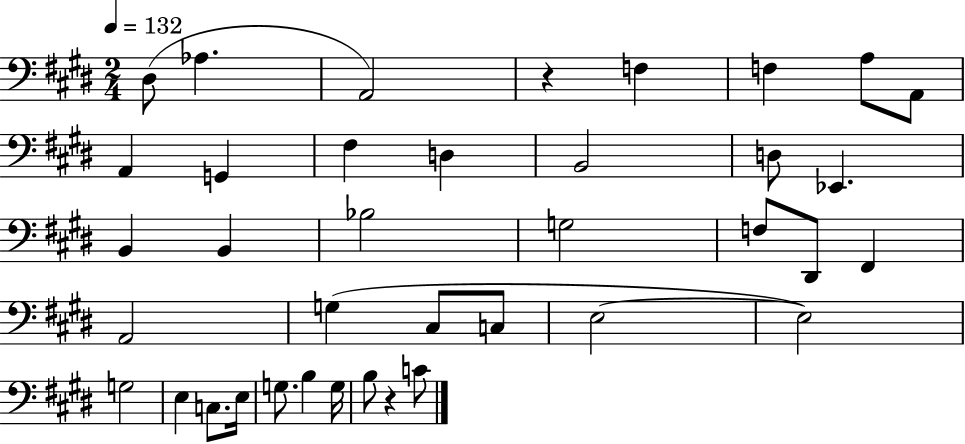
{
  \clef bass
  \numericTimeSignature
  \time 2/4
  \key e \major
  \tempo 4 = 132
  dis8( aes4. | a,2) | r4 f4 | f4 a8 a,8 | \break a,4 g,4 | fis4 d4 | b,2 | d8 ees,4. | \break b,4 b,4 | bes2 | g2 | f8 dis,8 fis,4 | \break a,2 | g4( cis8 c8 | e2~ | e2) | \break g2 | e4 c8. e16 | g8. b4 g16 | b8 r4 c'8 | \break \bar "|."
}